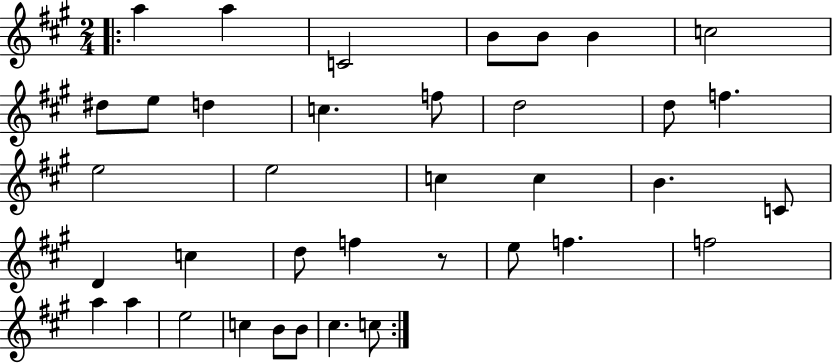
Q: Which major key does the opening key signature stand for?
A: A major